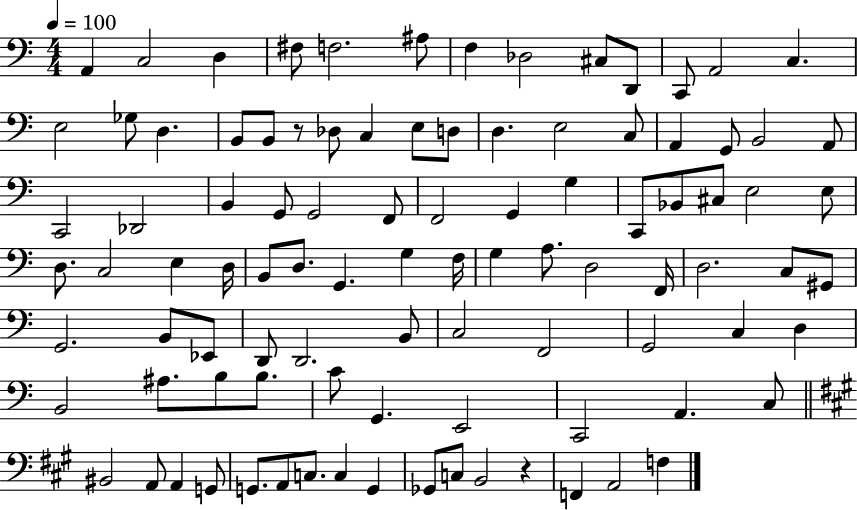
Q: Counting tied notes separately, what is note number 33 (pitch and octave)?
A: G2